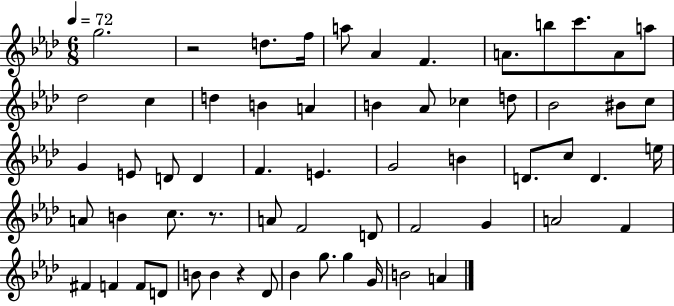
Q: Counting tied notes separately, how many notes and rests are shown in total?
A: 61